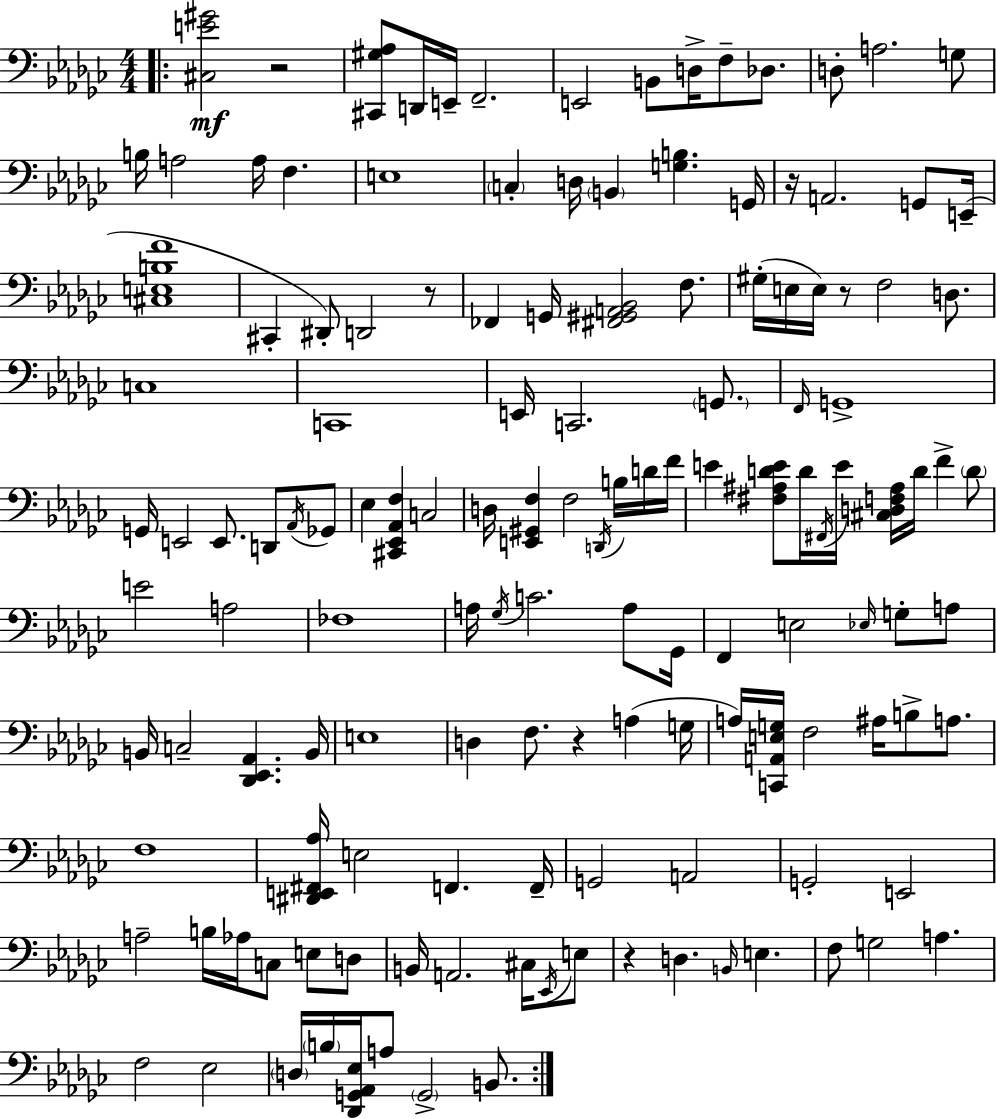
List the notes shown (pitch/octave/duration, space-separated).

[C#3,E4,G#4]/h R/h [C#2,G#3,Ab3]/e D2/s E2/s F2/h. E2/h B2/e D3/s F3/e Db3/e. D3/e A3/h. G3/e B3/s A3/h A3/s F3/q. E3/w C3/q D3/s B2/q [G3,B3]/q. G2/s R/s A2/h. G2/e E2/s [C#3,E3,B3,F4]/w C#2/q D#2/e D2/h R/e Fb2/q G2/s [F#2,G#2,A2,Bb2]/h F3/e. G#3/s E3/s E3/s R/e F3/h D3/e. C3/w C2/w E2/s C2/h. G2/e. {F2/s} G2/w G2/s E2/h E2/e. D2/e {Ab2/s} Gb2/e Eb3/q [C#2,Eb2,Ab2,F3]/q C3/h D3/s [E2,G#2,F3]/q F3/h {D2/s} B3/s D4/s F4/s E4/q [F#3,A#3,D4,E4]/e D4/s {F#2/s} E4/s [C#3,D3,F3,A#3]/s D4/s F4/q D4/e E4/h A3/h Fb3/w A3/s {Gb3/s} C4/h. A3/e Gb2/s F2/q E3/h {Eb3/s} G3/e A3/e B2/s C3/h [Db2,Eb2,Ab2]/q. B2/s E3/w D3/q F3/e. R/q A3/q G3/s A3/s [C2,A2,E3,G3]/s F3/h A#3/s B3/e A3/e. F3/w [D#2,E2,F#2,Ab3]/s E3/h F2/q. F2/s G2/h A2/h G2/h E2/h A3/h B3/s Ab3/s C3/e E3/e D3/e B2/s A2/h. C#3/s {Eb2/s} E3/e R/q D3/q. {B2/s} E3/q. F3/e G3/h A3/q. F3/h Eb3/h D3/s B3/s [Db2,G2,Ab2,Eb3]/s A3/e G2/h B2/e.